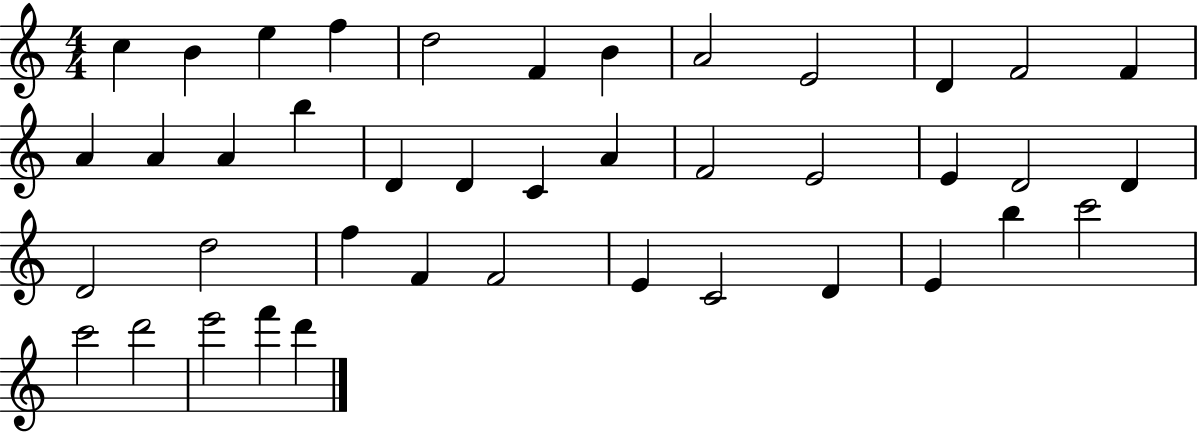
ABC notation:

X:1
T:
M:4/4
L:1/8
K:C
c2 B2 e2 f2 | d4 F2 B2 | A4 E4 | D2 F4 F2 |
A2 A2 A2 b2 | D2 D2 C2 A2 | F4 E4 | E2 D4 D2 |
D4 d4 | f2 F2 F4 | E2 C4 D2 | E2 b2 c'4 |
c'4 d'4 | e'4 f'2 d'2 |]